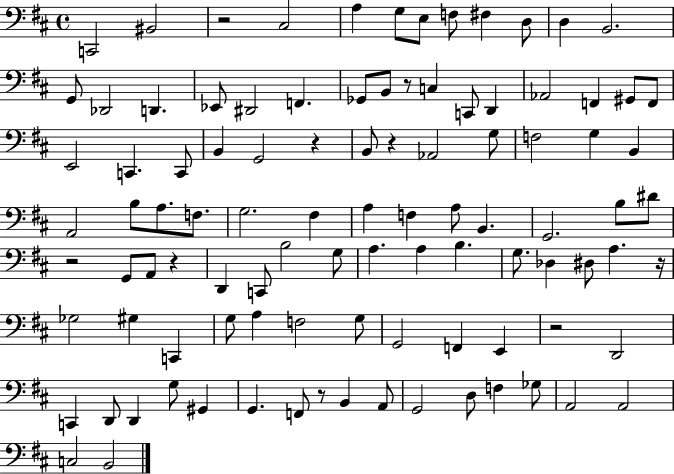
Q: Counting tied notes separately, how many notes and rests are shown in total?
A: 100